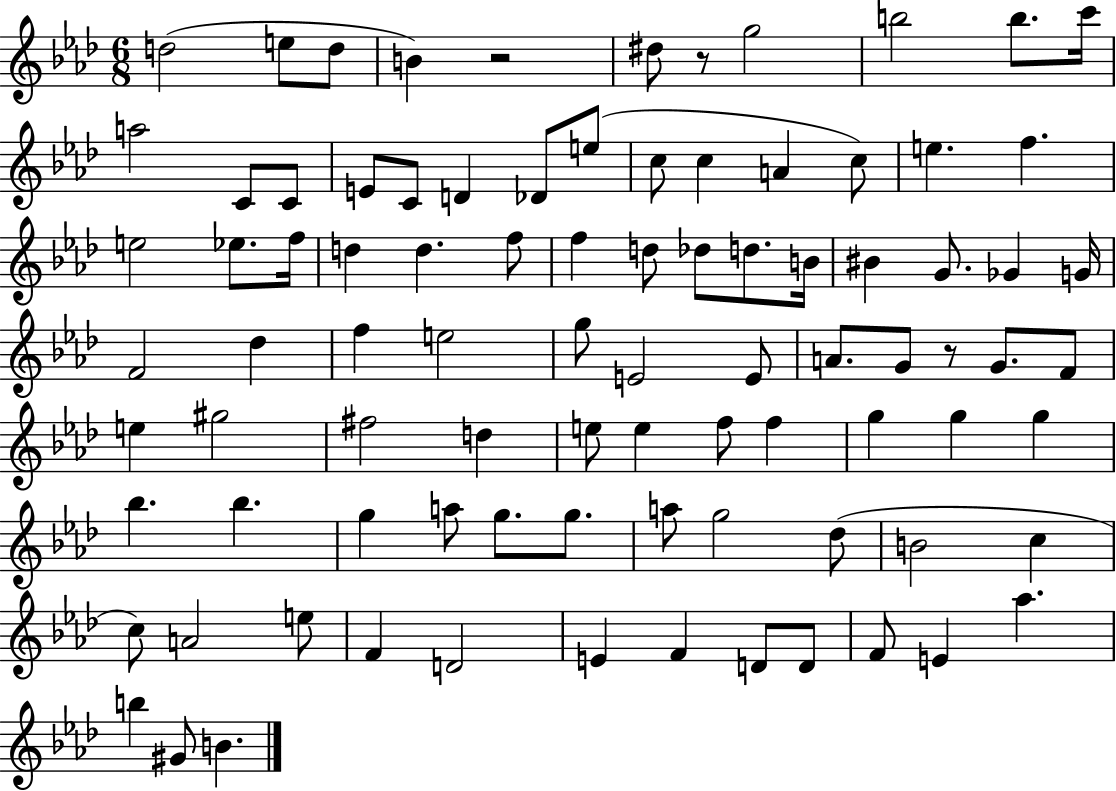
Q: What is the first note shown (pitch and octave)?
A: D5